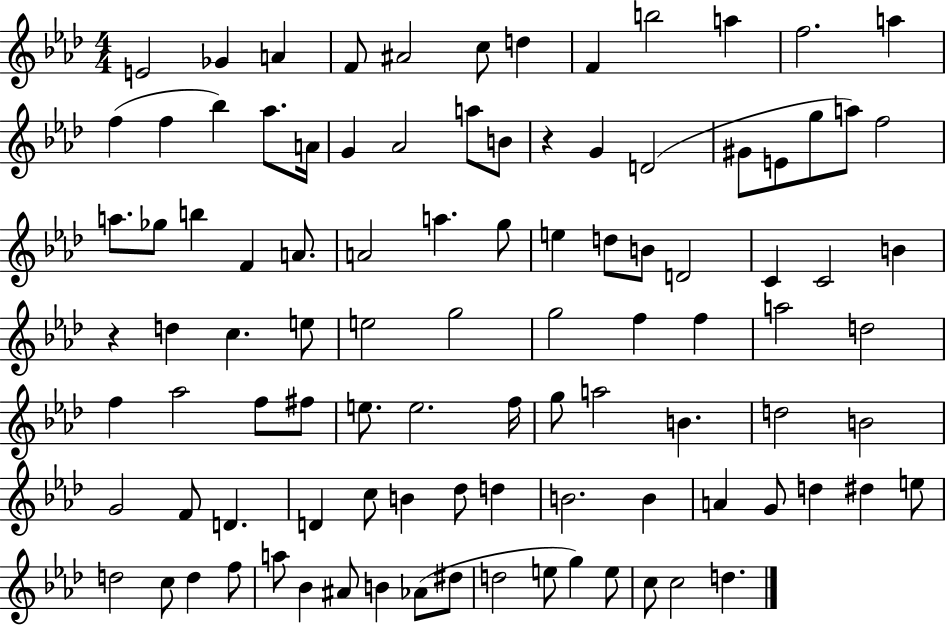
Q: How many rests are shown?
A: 2